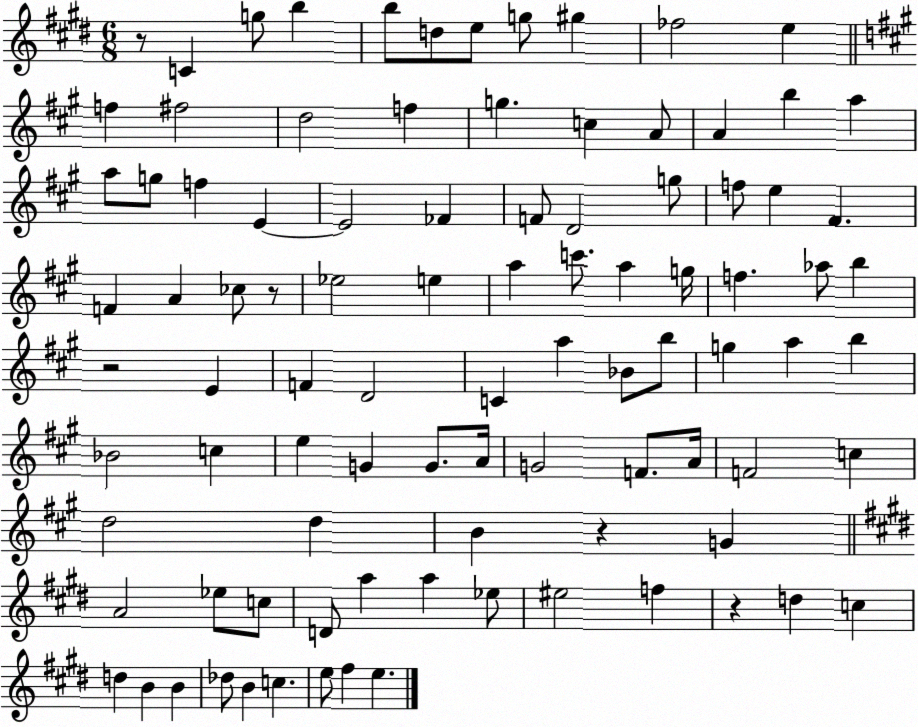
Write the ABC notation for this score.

X:1
T:
M:6/8
L:1/8
K:E
z =C2 =g b2 | b =d e =g ^g2 | _f4 e2 ||
K:A
=f2 ^f4 | d4 =f2 | =g3 =c2 A | A2 b2 a2 |
a =g =f2 E2- | E4 _F2 | =F D4 =g | =f e2 ^F3 |
=F2 A2 _c z | _e4 =e2 | a2 =c'3/2 a2 =g/2 | =f3 _a b2 |
z4 E2 | =F2 D4 | =C2 a2 _B =b | =g2 a2 b2 |
_B4 =c2 | e2 =G2 =G3/2 A/2 | =G4 =F3/2 A/2 | =F4 =c2 |
d4 d2 | B2 z2 =G2 ||
K:E
A4 _e =c | =D a2 a2 _e | ^e4 =f2 | z2 =d2 =c2 |
=d2 B2 B2 | _d B2 =c3 | e f2 e3 |]